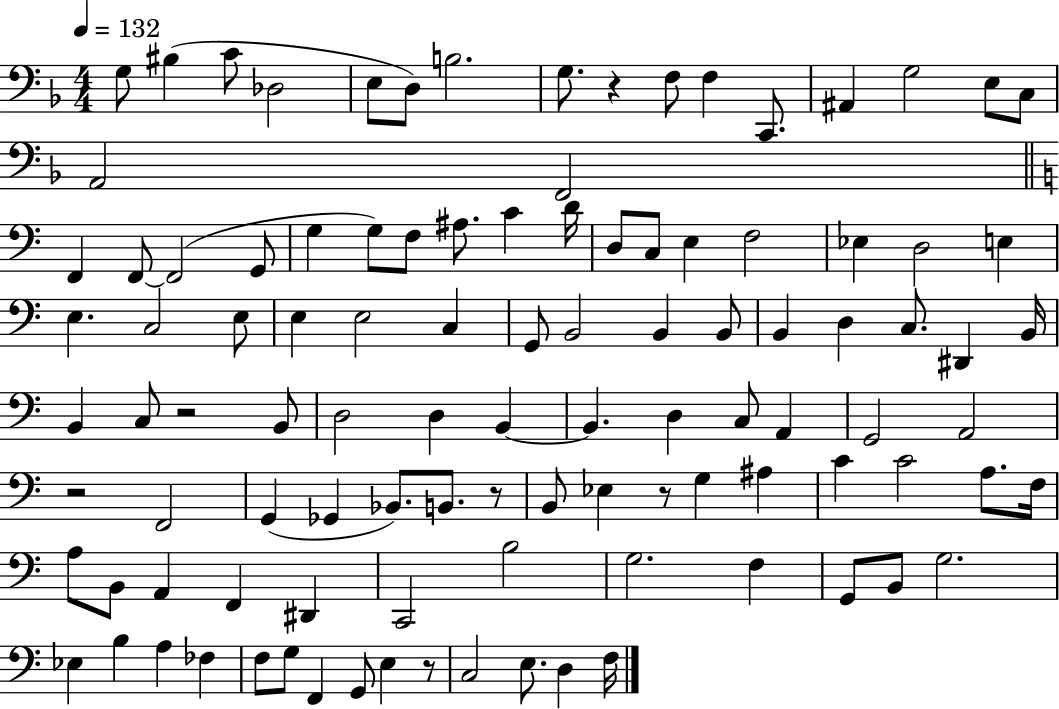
{
  \clef bass
  \numericTimeSignature
  \time 4/4
  \key f \major
  \tempo 4 = 132
  g8 bis4( c'8 des2 | e8 d8) b2. | g8. r4 f8 f4 c,8. | ais,4 g2 e8 c8 | \break a,2 f,2 | \bar "||" \break \key a \minor f,4 f,8~ f,2( g,8 | g4 g8) f8 ais8. c'4 d'16 | d8 c8 e4 f2 | ees4 d2 e4 | \break e4. c2 e8 | e4 e2 c4 | g,8 b,2 b,4 b,8 | b,4 d4 c8. dis,4 b,16 | \break b,4 c8 r2 b,8 | d2 d4 b,4~ | b,4. d4 c8 a,4 | g,2 a,2 | \break r2 f,2 | g,4( ges,4 bes,8.) b,8. r8 | b,8 ees4 r8 g4 ais4 | c'4 c'2 a8. f16 | \break a8 b,8 a,4 f,4 dis,4 | c,2 b2 | g2. f4 | g,8 b,8 g2. | \break ees4 b4 a4 fes4 | f8 g8 f,4 g,8 e4 r8 | c2 e8. d4 f16 | \bar "|."
}